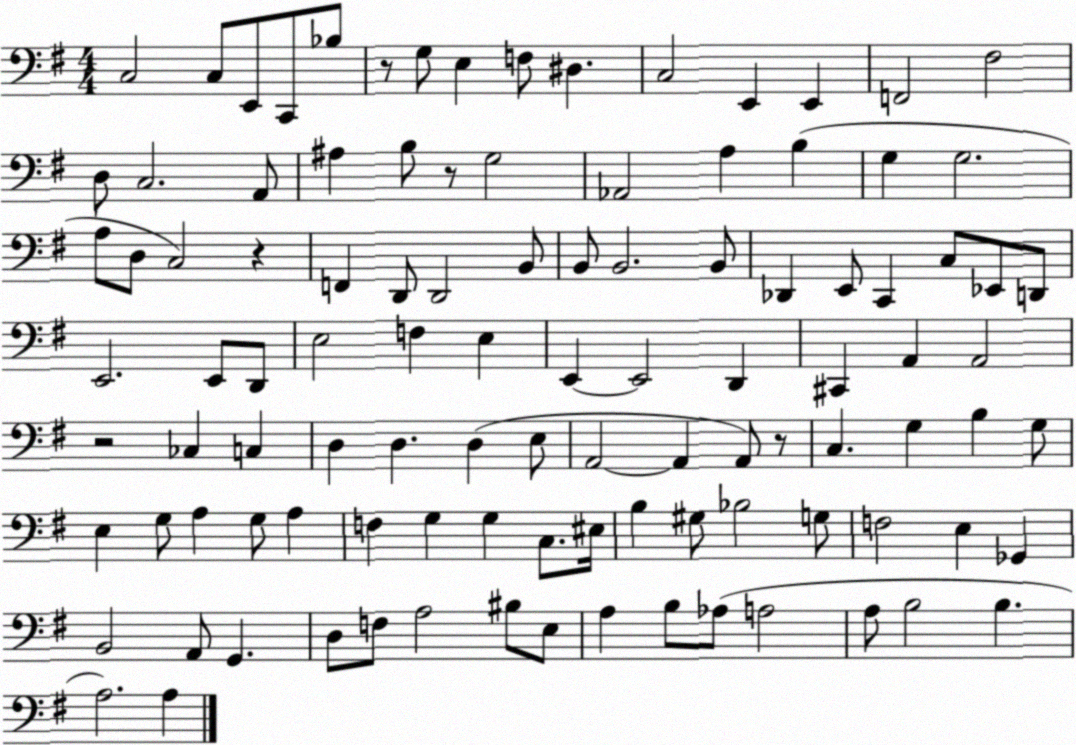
X:1
T:
M:4/4
L:1/8
K:G clef=bass
C,4 C, E,, C,, _B, | z G, E,2 =F, ^D,3 | C,4 E,,2 E,,2 | =F,,4 ^F,4 |
D, C,6 A,, | ^A,2 B, z G,4 | _A,,4 =A,2 (B,2 | G,2 G,6 |
A, D, C,4) z2 | =F,,2 D,, D,,4 B,, | B,, B,,6 B,, | _D,,2 E,, C,,2 C, _E,, =D,, |
E,,6 E,, D,, | E,4 =F,2 E,2 | E,,2- E,,4 D,,2 | ^C,,2 A,,2 A,,4 |
z4 _C,2 =C,2 | D,2 D,3 (D,2 E, | A,,4- A,,2 A,,) z | C,3 G,2 B,2 G, |
E,2 G, A,2 G, A,2 | =F,2 G,2 G,2 C,3/2 ^E,/2 | B,2 ^G, _B,4 =G, | =F,4 E,2 _G,,2 |
B,,4 A,, G,,3 | D, =F, A,4 ^B, E, | A,2 B, (_A, =A,4 | A, B,4 B,3 |
A,6) A,2 |]